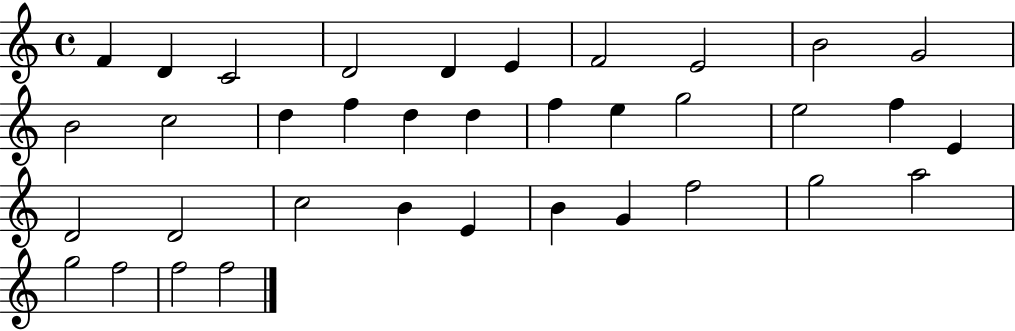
{
  \clef treble
  \time 4/4
  \defaultTimeSignature
  \key c \major
  f'4 d'4 c'2 | d'2 d'4 e'4 | f'2 e'2 | b'2 g'2 | \break b'2 c''2 | d''4 f''4 d''4 d''4 | f''4 e''4 g''2 | e''2 f''4 e'4 | \break d'2 d'2 | c''2 b'4 e'4 | b'4 g'4 f''2 | g''2 a''2 | \break g''2 f''2 | f''2 f''2 | \bar "|."
}